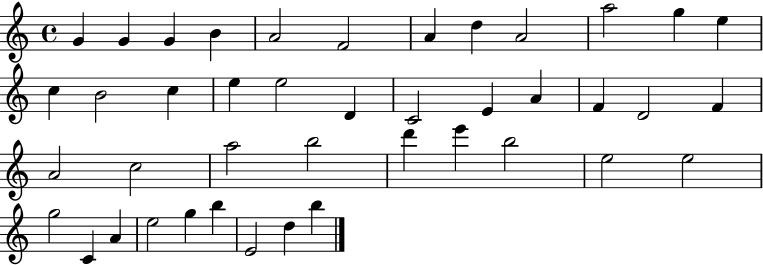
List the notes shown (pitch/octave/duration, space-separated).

G4/q G4/q G4/q B4/q A4/h F4/h A4/q D5/q A4/h A5/h G5/q E5/q C5/q B4/h C5/q E5/q E5/h D4/q C4/h E4/q A4/q F4/q D4/h F4/q A4/h C5/h A5/h B5/h D6/q E6/q B5/h E5/h E5/h G5/h C4/q A4/q E5/h G5/q B5/q E4/h D5/q B5/q